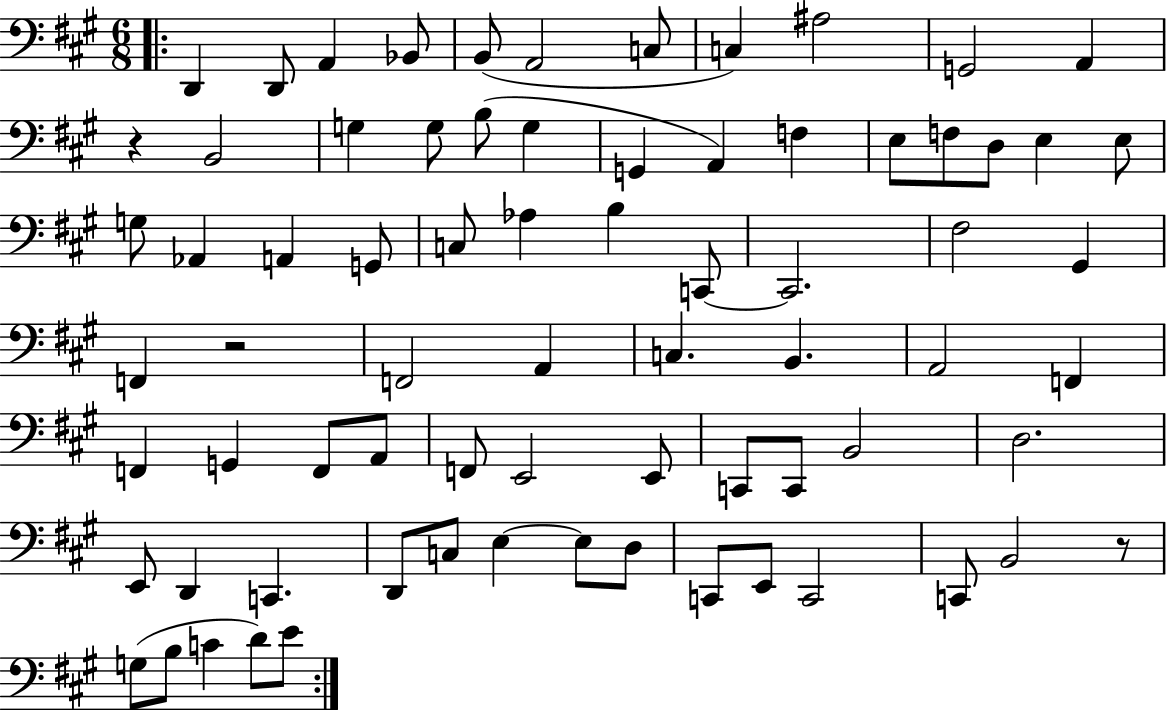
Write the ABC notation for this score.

X:1
T:
M:6/8
L:1/8
K:A clef=bass
|: D,,2 D,, A,,2 _B,, | (B,, A,,4 =C, | =C,2) ^A,4 | =G,,4 A,,2 |
z2 B,,4 | =G,2 =G, (B, =G,2 | =G,,2 A,,2) =F,2 | E, =F, D, E,2 E, |
=G, _A,,2 =A,,2 =G,, | =C, _A,2 B,2 =C,,- | =C,,6 | F,4 G,,2 |
=F,,2 z4 | =F,,4 A,,2 | =C,3 B,,3 | A,,4 =F,,2 |
=F,,2 =G,,2 =F,, A,, | =F,, E,,4 E,, | =C,, =C,, B,,4 | D,6 |
E,, D,,2 =C,,3 | D,, =C, E,2- E, D, | =C,, E,, =C,,4 | =C,, B,,4 z |
(=G, B, =C2 D) E :|